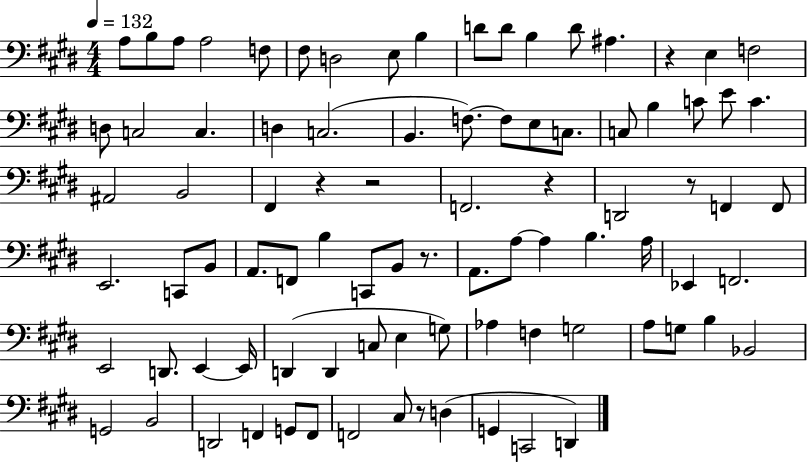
A3/e B3/e A3/e A3/h F3/e F#3/e D3/h E3/e B3/q D4/e D4/e B3/q D4/e A#3/q. R/q E3/q F3/h D3/e C3/h C3/q. D3/q C3/h. B2/q. F3/e. F3/e E3/e C3/e. C3/e B3/q C4/e E4/e C4/q. A#2/h B2/h F#2/q R/q R/h F2/h. R/q D2/h R/e F2/q F2/e E2/h. C2/e B2/e A2/e. F2/e B3/q C2/e B2/e R/e. A2/e. A3/e A3/q B3/q. A3/s Eb2/q F2/h. E2/h D2/e. E2/q E2/s D2/q D2/q C3/e E3/q G3/e Ab3/q F3/q G3/h A3/e G3/e B3/q Bb2/h G2/h B2/h D2/h F2/q G2/e F2/e F2/h C#3/e R/e D3/q G2/q C2/h D2/q